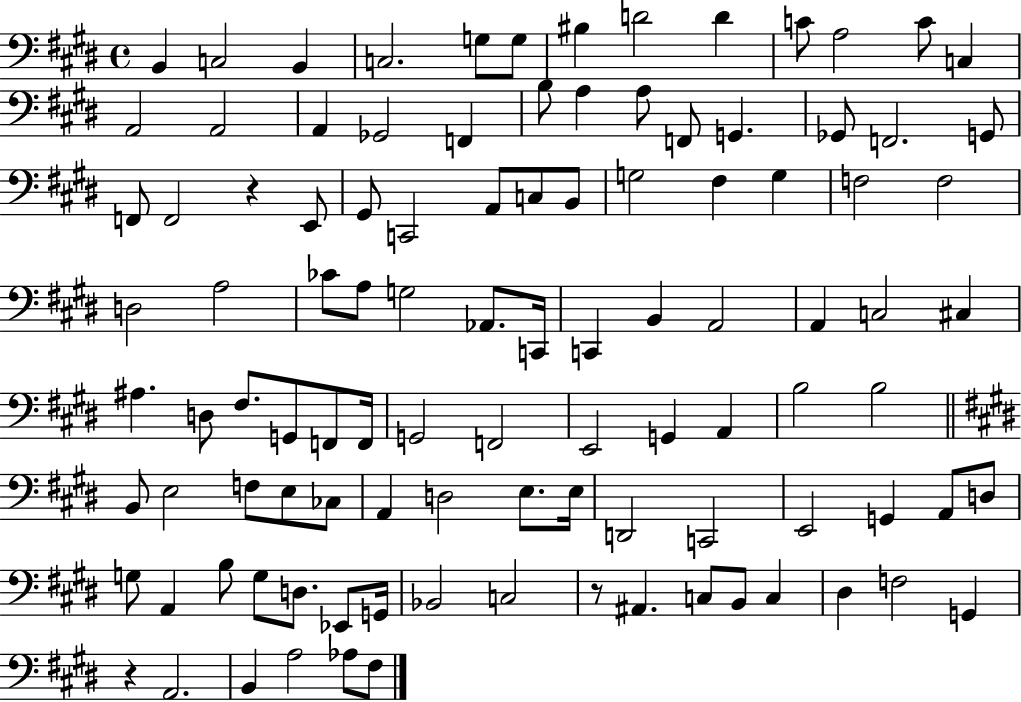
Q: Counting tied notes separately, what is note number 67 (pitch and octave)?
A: E3